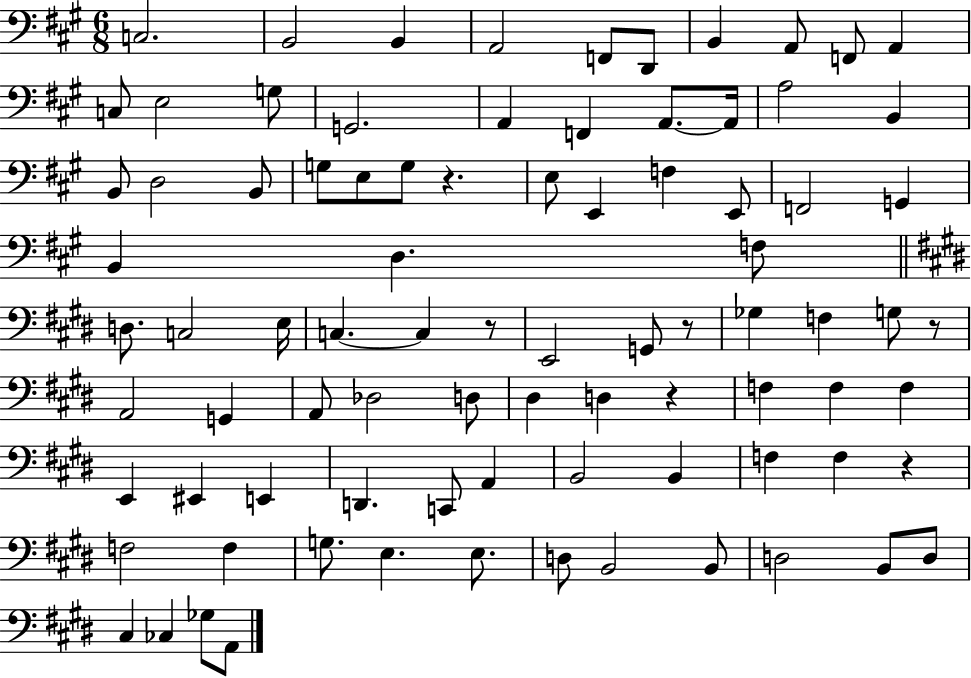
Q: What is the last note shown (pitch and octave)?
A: A2